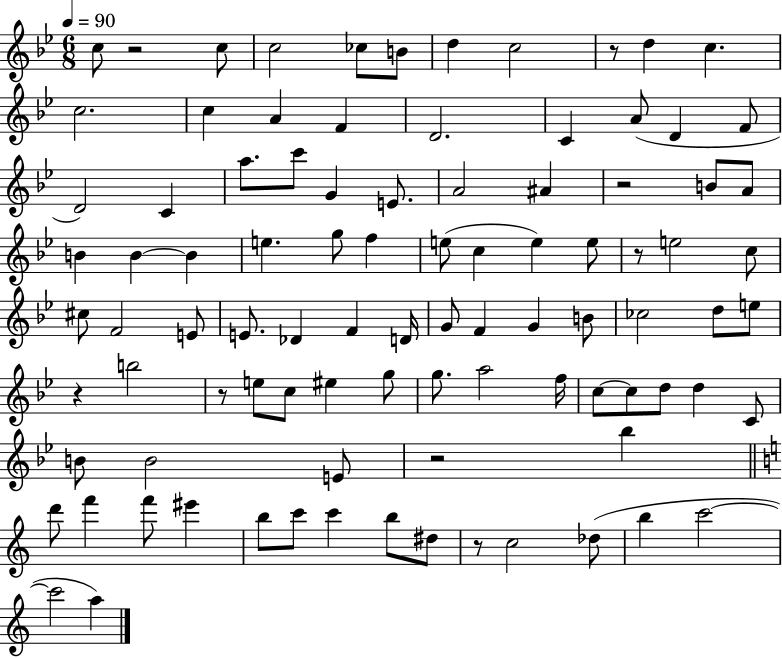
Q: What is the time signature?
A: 6/8